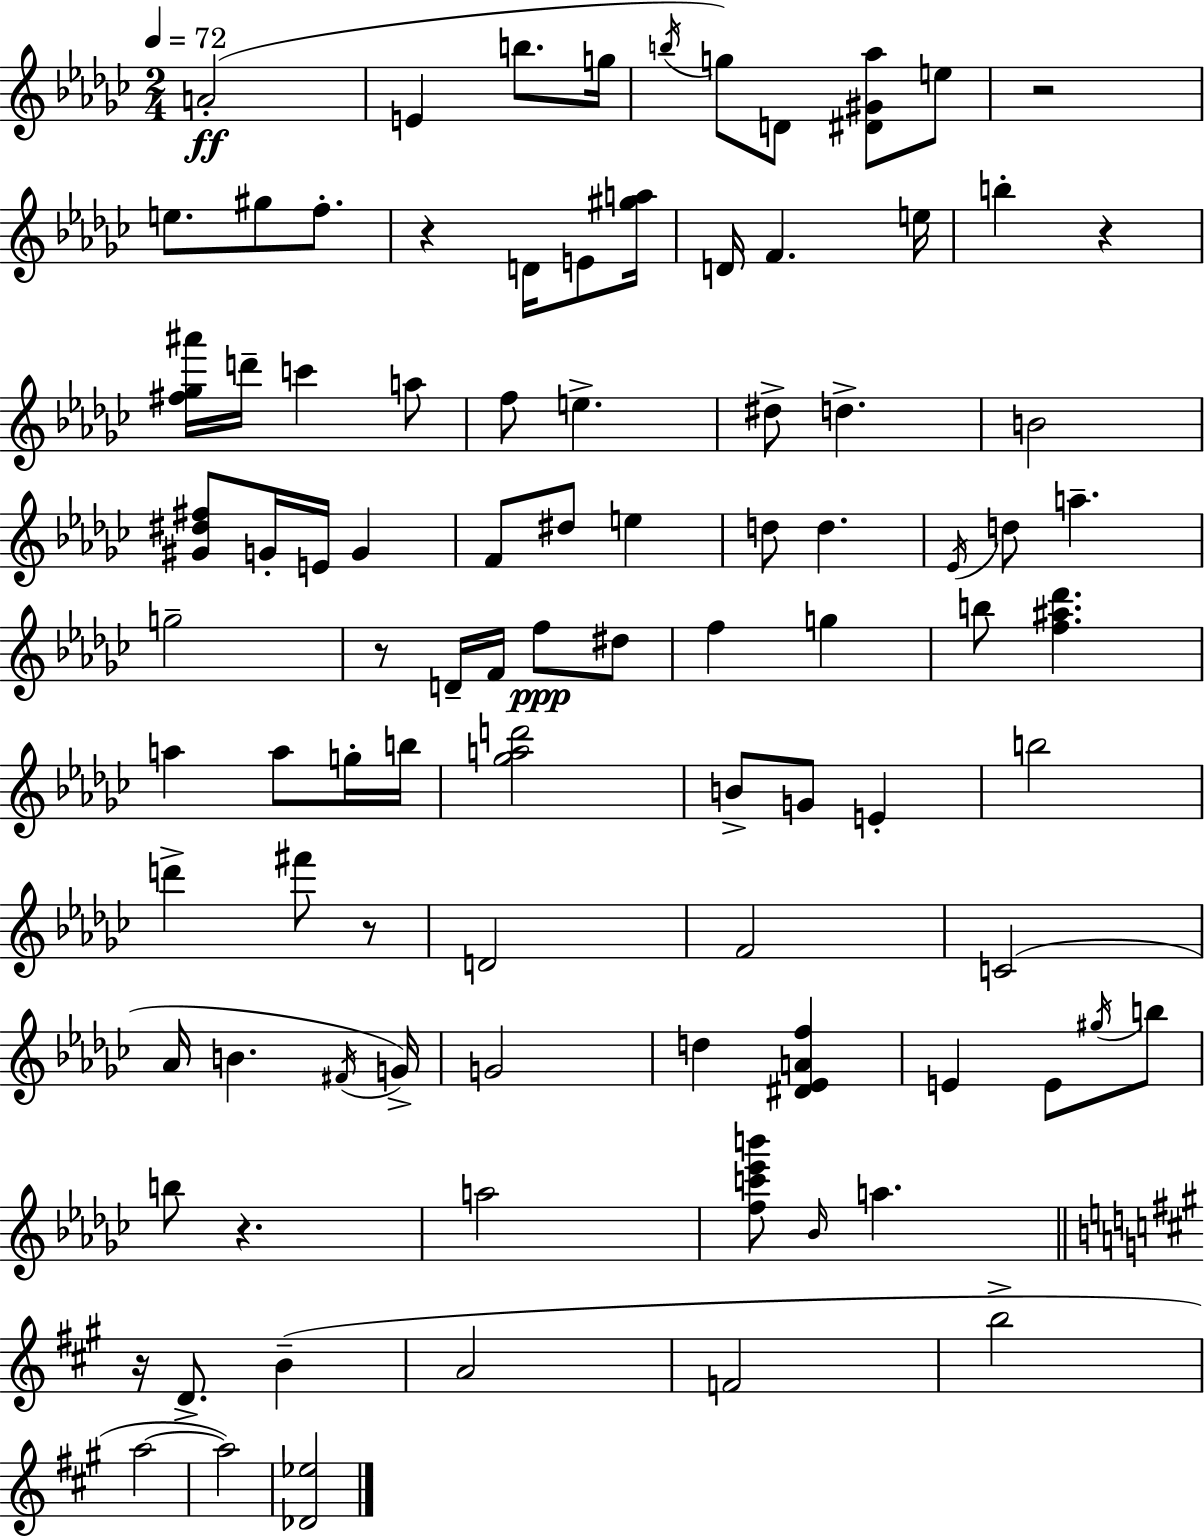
X:1
T:
M:2/4
L:1/8
Q:1/4=72
K:Ebm
(!ff!.=A4 | =E2 =b3/2 =g/2 | {/=b/2} =g) =D [^D^Ga] =e | z4 |
=e3/2 ^g .f3/2 | z2 =D/2 =E [^g=a]/2 | =D/2 F3 =e/2 | .=b2 z2 |
[^fg^a']/2 !tenuto!=d'/2 =c'2 =a | f !accent!=e3 | !accent!^d !accent!=d3 | =B4 |
[^G^d^f] .=G/2 =E/2 =G2 | F ^d =e2 | =d =d3 | {/E/2} =d !tenuto!=a3 |
!tenuto!=g4 | z !tenuto!=D/2 F/2 !ppp!f ^d | f2 =g2 | =b [f^ad']3 |
=a2 =a .=g/2 =b/2 | [g=a=d']4 | !accent!=B =G .=E2 | =b4 |
!accent!=d'2 ^f' z | =D4 | F4 | (=C4 |
A/2 =B3 {/^F/2} !accent!=G/2) | =G4 | =d2 [^DE=Af]2 | =E2 =E {/^g/2} =b |
=b z3 | =a4 | [f=c'e'=b'] {_B/2} =a3 ||
K:A
z/2 !accent!D3/2 (!tenuto!B2 | A4 | =F4 | !accent!b4 |
a4- | a4) | [_D_e]4 |]